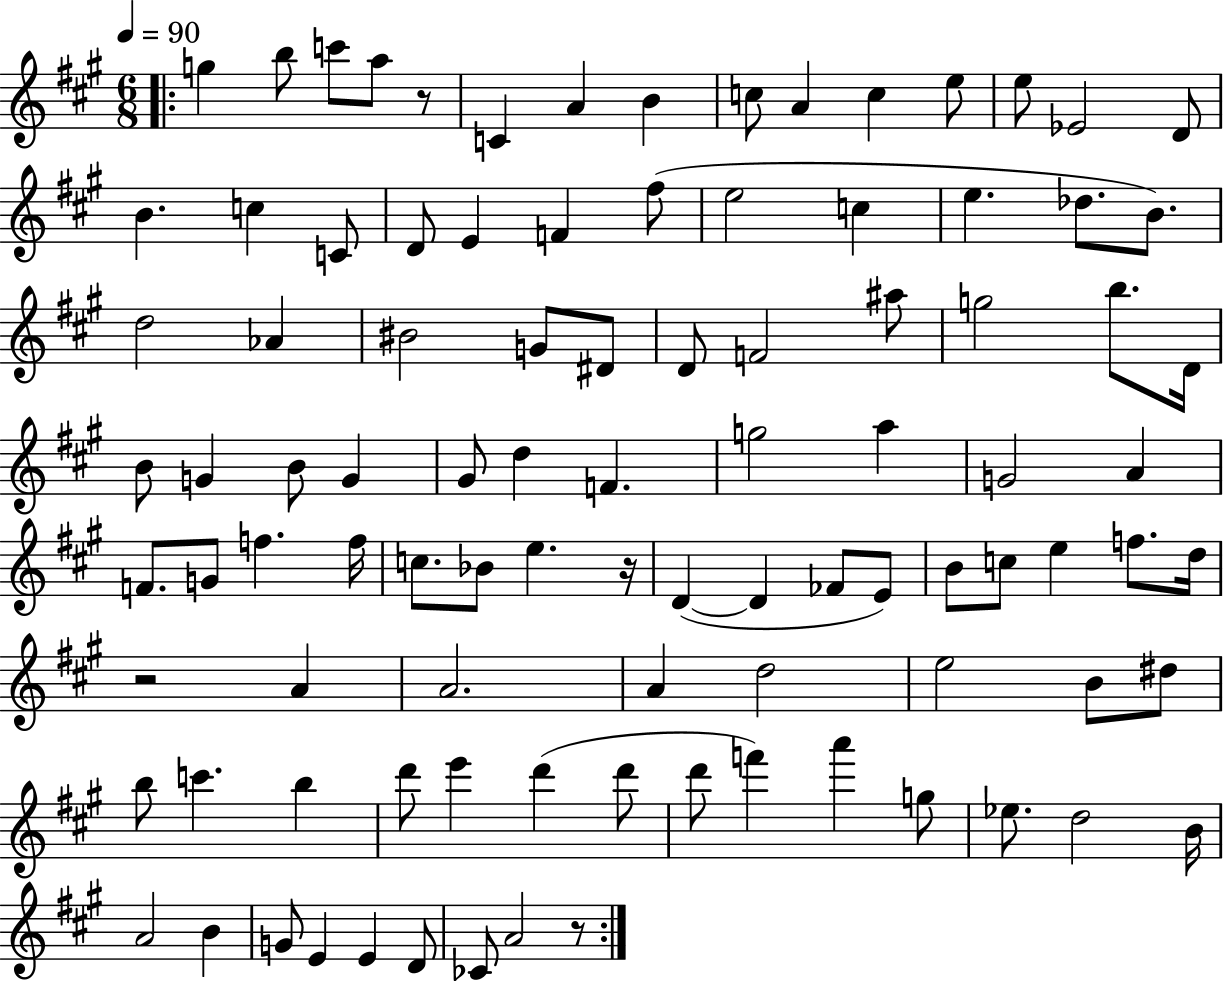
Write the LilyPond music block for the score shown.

{
  \clef treble
  \numericTimeSignature
  \time 6/8
  \key a \major
  \tempo 4 = 90
  \repeat volta 2 { \bar ".|:" g''4 b''8 c'''8 a''8 r8 | c'4 a'4 b'4 | c''8 a'4 c''4 e''8 | e''8 ees'2 d'8 | \break b'4. c''4 c'8 | d'8 e'4 f'4 fis''8( | e''2 c''4 | e''4. des''8. b'8.) | \break d''2 aes'4 | bis'2 g'8 dis'8 | d'8 f'2 ais''8 | g''2 b''8. d'16 | \break b'8 g'4 b'8 g'4 | gis'8 d''4 f'4. | g''2 a''4 | g'2 a'4 | \break f'8. g'8 f''4. f''16 | c''8. bes'8 e''4. r16 | d'4~( d'4 fes'8 e'8) | b'8 c''8 e''4 f''8. d''16 | \break r2 a'4 | a'2. | a'4 d''2 | e''2 b'8 dis''8 | \break b''8 c'''4. b''4 | d'''8 e'''4 d'''4( d'''8 | d'''8 f'''4) a'''4 g''8 | ees''8. d''2 b'16 | \break a'2 b'4 | g'8 e'4 e'4 d'8 | ces'8 a'2 r8 | }
}